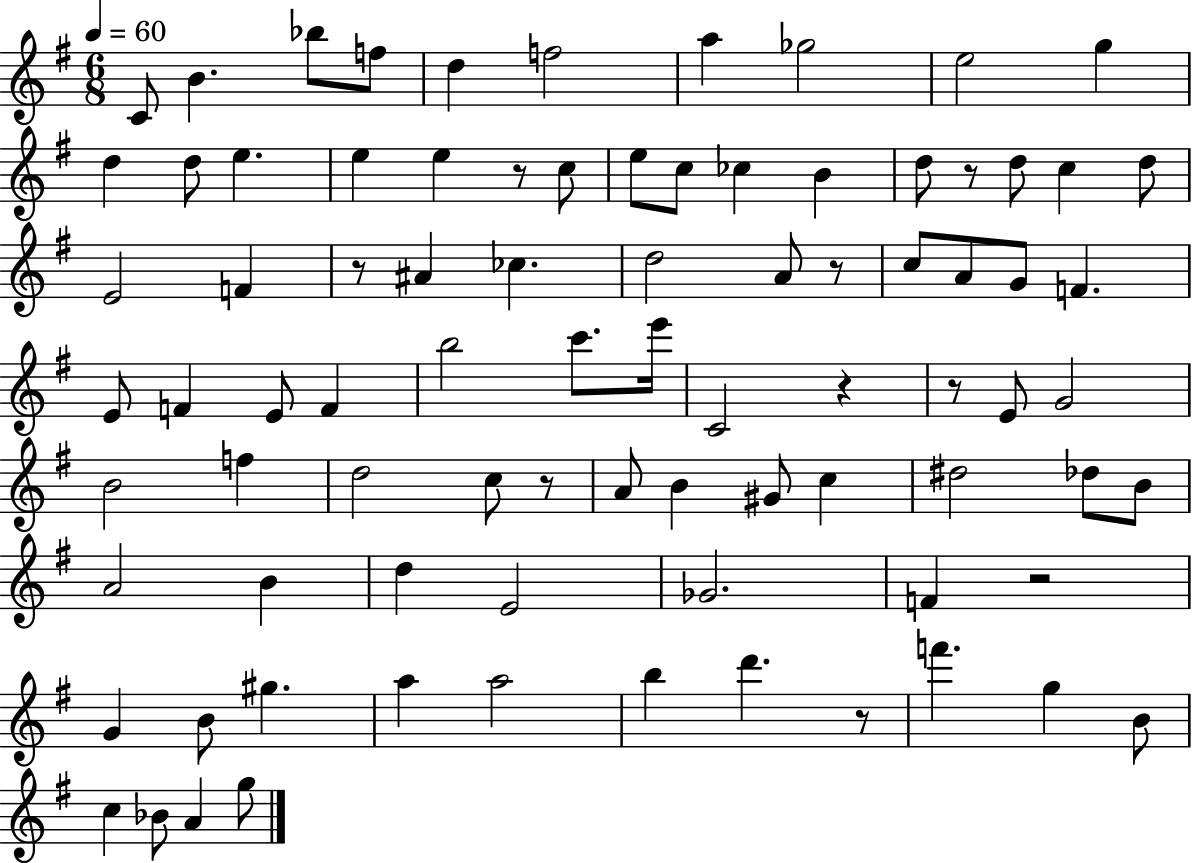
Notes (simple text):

C4/e B4/q. Bb5/e F5/e D5/q F5/h A5/q Gb5/h E5/h G5/q D5/q D5/e E5/q. E5/q E5/q R/e C5/e E5/e C5/e Cb5/q B4/q D5/e R/e D5/e C5/q D5/e E4/h F4/q R/e A#4/q Cb5/q. D5/h A4/e R/e C5/e A4/e G4/e F4/q. E4/e F4/q E4/e F4/q B5/h C6/e. E6/s C4/h R/q R/e E4/e G4/h B4/h F5/q D5/h C5/e R/e A4/e B4/q G#4/e C5/q D#5/h Db5/e B4/e A4/h B4/q D5/q E4/h Gb4/h. F4/q R/h G4/q B4/e G#5/q. A5/q A5/h B5/q D6/q. R/e F6/q. G5/q B4/e C5/q Bb4/e A4/q G5/e